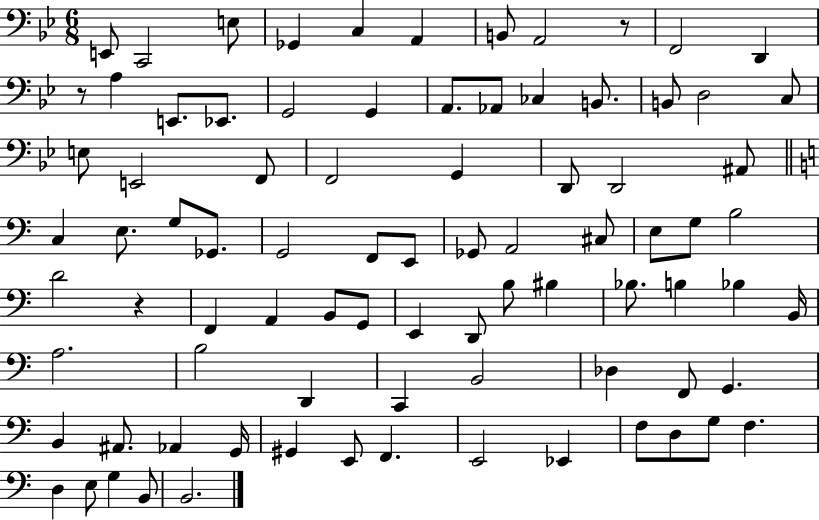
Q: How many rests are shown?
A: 3